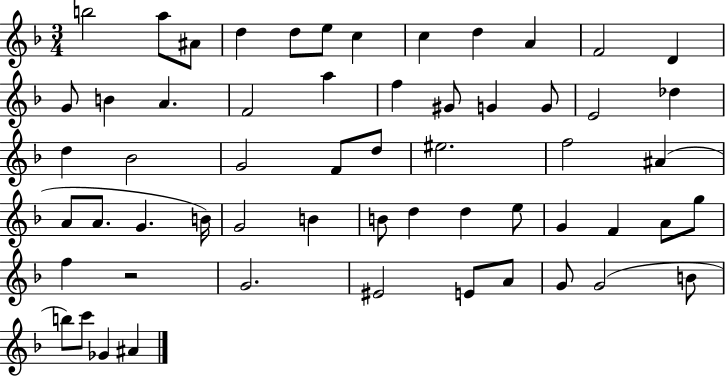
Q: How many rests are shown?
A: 1